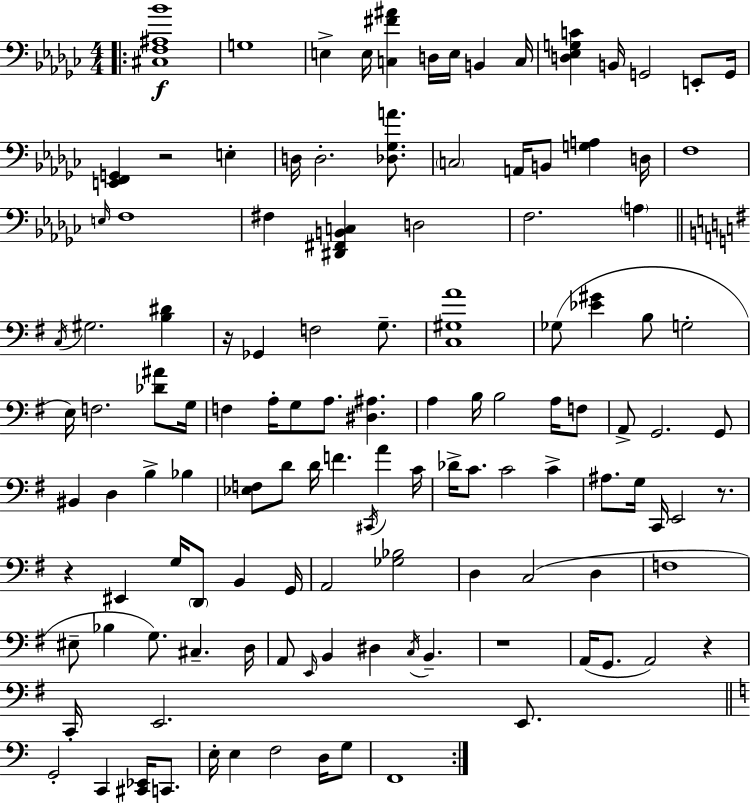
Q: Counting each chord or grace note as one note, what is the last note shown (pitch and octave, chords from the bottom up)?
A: F2